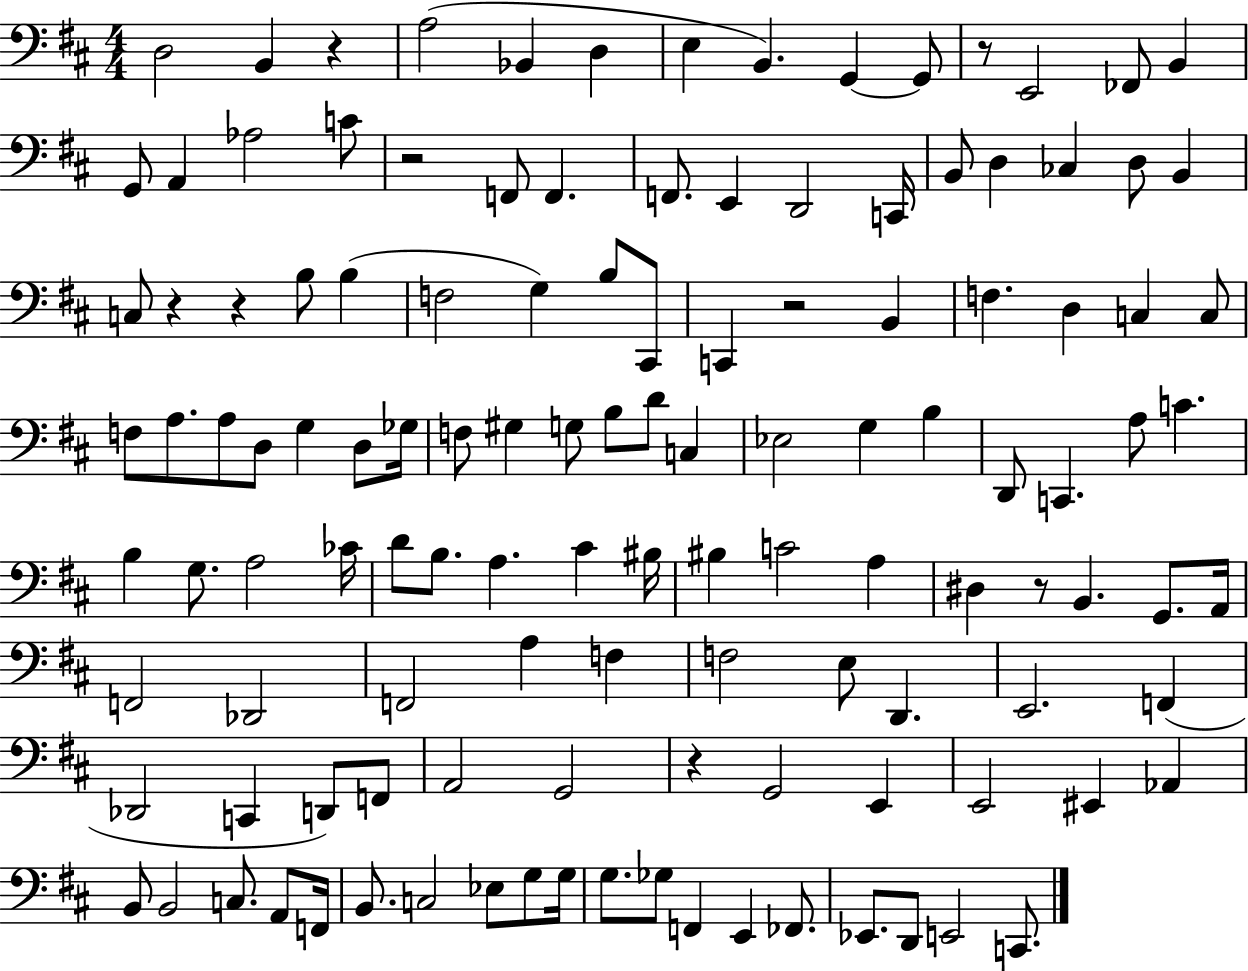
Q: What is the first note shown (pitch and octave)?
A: D3